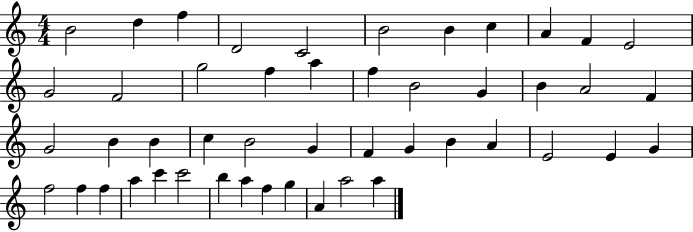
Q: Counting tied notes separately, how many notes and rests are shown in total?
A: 48